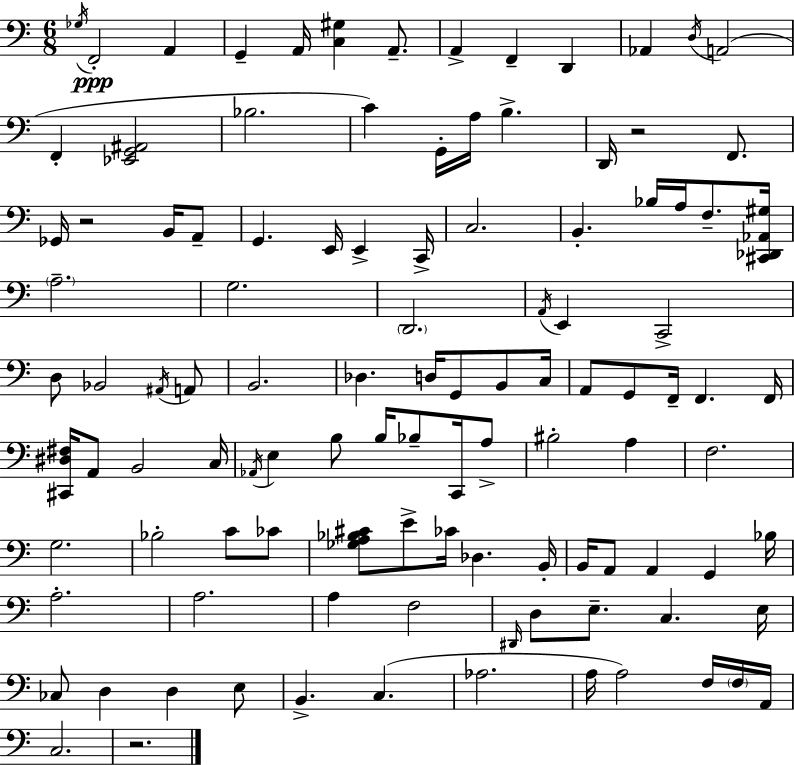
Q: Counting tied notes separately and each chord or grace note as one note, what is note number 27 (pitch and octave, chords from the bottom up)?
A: E2